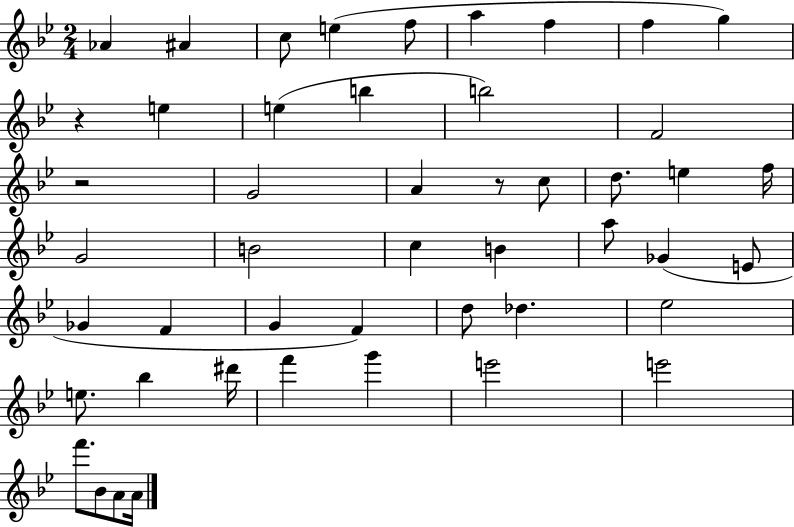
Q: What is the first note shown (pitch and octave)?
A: Ab4